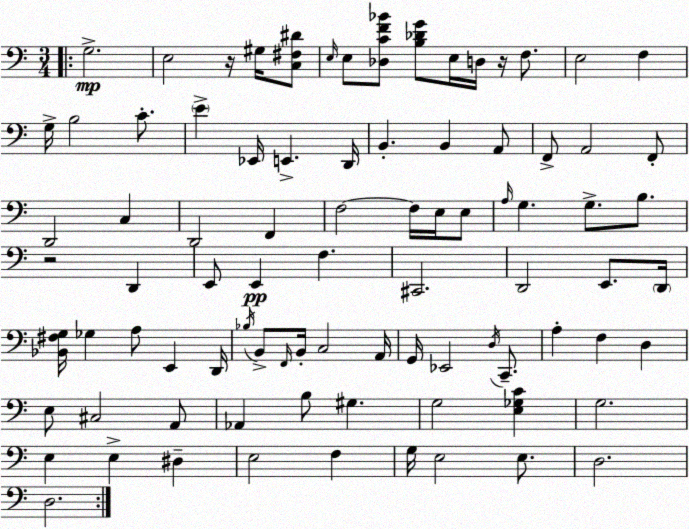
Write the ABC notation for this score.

X:1
T:
M:3/4
L:1/8
K:C clef=bass
|: !mp!!accent!G,6 | E,4 z/2 ^G,/2 [C,^F,^D] | {E,/2} E, [_D,CF_B] [=B,_DG] E,/2 =D,/2 z/2 F,3/2 | E,4 F,2 |
!accent!G,/2 B,4 .C3/2 | !accent!E2 _E,,/2 !accent!=E,,3 D,,/2 | .B,,3 B,,2 A,, | !accent!F,, A,,4 .F,, |
D,,4 C,2 | D,,4 F,,2 | F,4- F,/2 E,/2 E, | {A,/2} G,3 !accent!G,3/2 B,3/2 |
z4 D,,2 | E,, !pp!E,,2 F,3 | ^C,,6 | D,,4 E,,3/2 D,,/2 |
[_B,,^F,G,]/2 _G,2 A, E,,2 D,,/2 | {/_B,/2} !accent!=B,, {F,,/2} .=B,,/2 C,4 A,,/2 | G,,/2 _E,,4 {/D,/2} !tenuto!C,,3/2 | .A,2 F,2 D,2 |
E, ^C,4 A,, | _A,,2 B, ^G,3 | G,4 [E,_G,C]2 | G,6 |
E,2 !accent!E,2 !tenuto!^D,2 | E,4 F,2 | G,/2 E,4 E,3/2 | D,6 |
D,6 :|